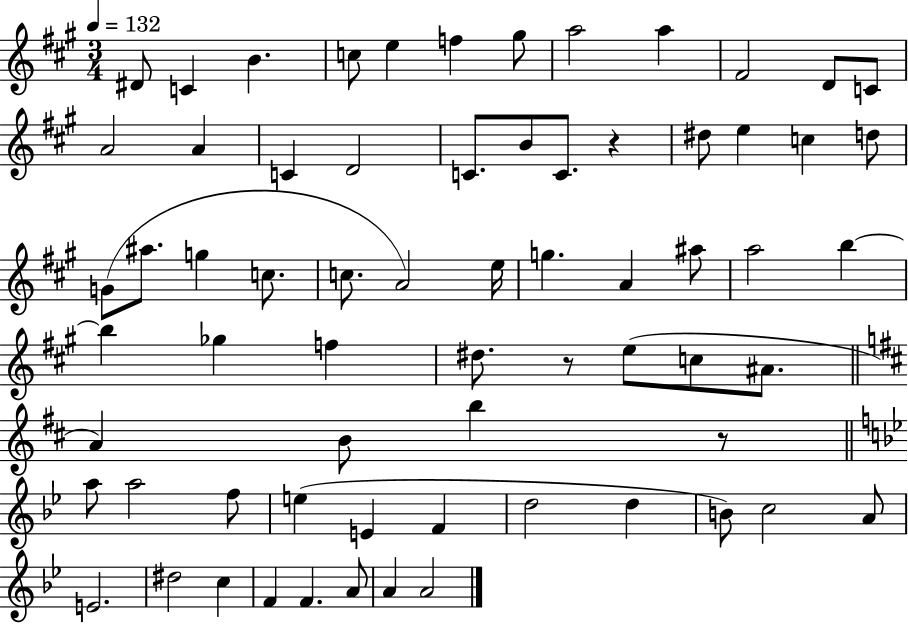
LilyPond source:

{
  \clef treble
  \numericTimeSignature
  \time 3/4
  \key a \major
  \tempo 4 = 132
  dis'8 c'4 b'4. | c''8 e''4 f''4 gis''8 | a''2 a''4 | fis'2 d'8 c'8 | \break a'2 a'4 | c'4 d'2 | c'8. b'8 c'8. r4 | dis''8 e''4 c''4 d''8 | \break g'8( ais''8. g''4 c''8. | c''8. a'2) e''16 | g''4. a'4 ais''8 | a''2 b''4~ | \break b''4 ges''4 f''4 | dis''8. r8 e''8( c''8 ais'8. | \bar "||" \break \key d \major a'4) b'8 b''4 r8 | \bar "||" \break \key bes \major a''8 a''2 f''8 | e''4( e'4 f'4 | d''2 d''4 | b'8) c''2 a'8 | \break e'2. | dis''2 c''4 | f'4 f'4. a'8 | a'4 a'2 | \break \bar "|."
}